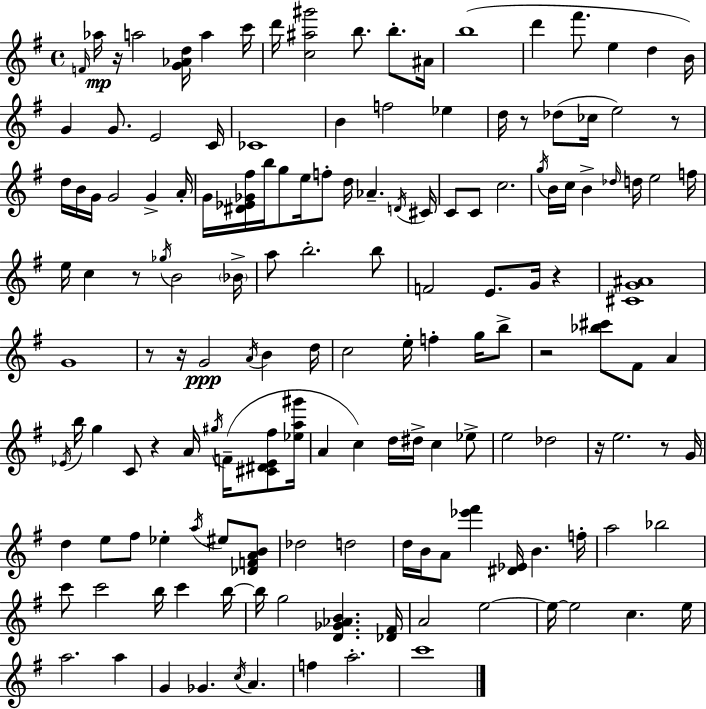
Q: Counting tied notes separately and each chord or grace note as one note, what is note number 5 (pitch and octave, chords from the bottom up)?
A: A5